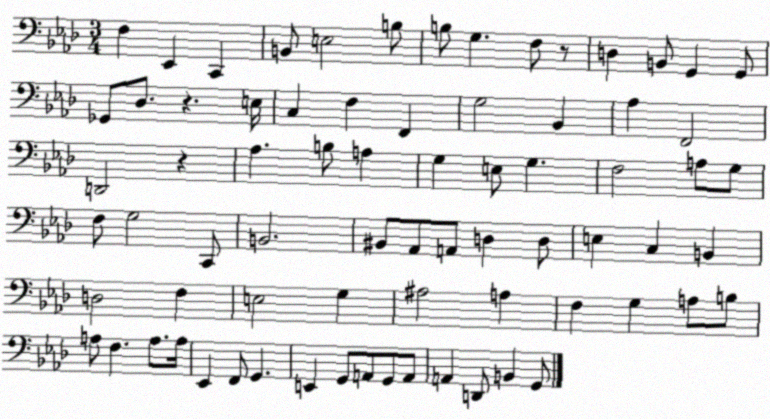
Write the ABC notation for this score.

X:1
T:
M:3/4
L:1/8
K:Ab clef=bass
F,2 E,,2 C,,2 | =B,, =E,4 =B, | =B, G,3 F, z | =D,2 =B,, G,,2 G,, |
_G,, D,3/2 z3 =E,/2 | C,2 F,2 F,,2 | G,4 B,,2 | A,2 F,,4 |
=D,,4 z2 | A,3 =B, =A,2 | G,2 =E, G,3 | F,4 =A, G, |
F, G,4 C,, | =B,,6 | ^B,, A,, =A,, =D,2 =D, | =E,2 C,2 =B,,2 |
=D,4 F,2 | =E,4 G,2 | ^A,4 =A,2 | F,2 G,2 =A, =B, |
=A, F,3 =A,3/2 =A,/2 | E,,2 F,, G,,3 | =E,,2 G,, =A,, G,, =A,, | =A,,2 =D,, =B,,2 G,, |]